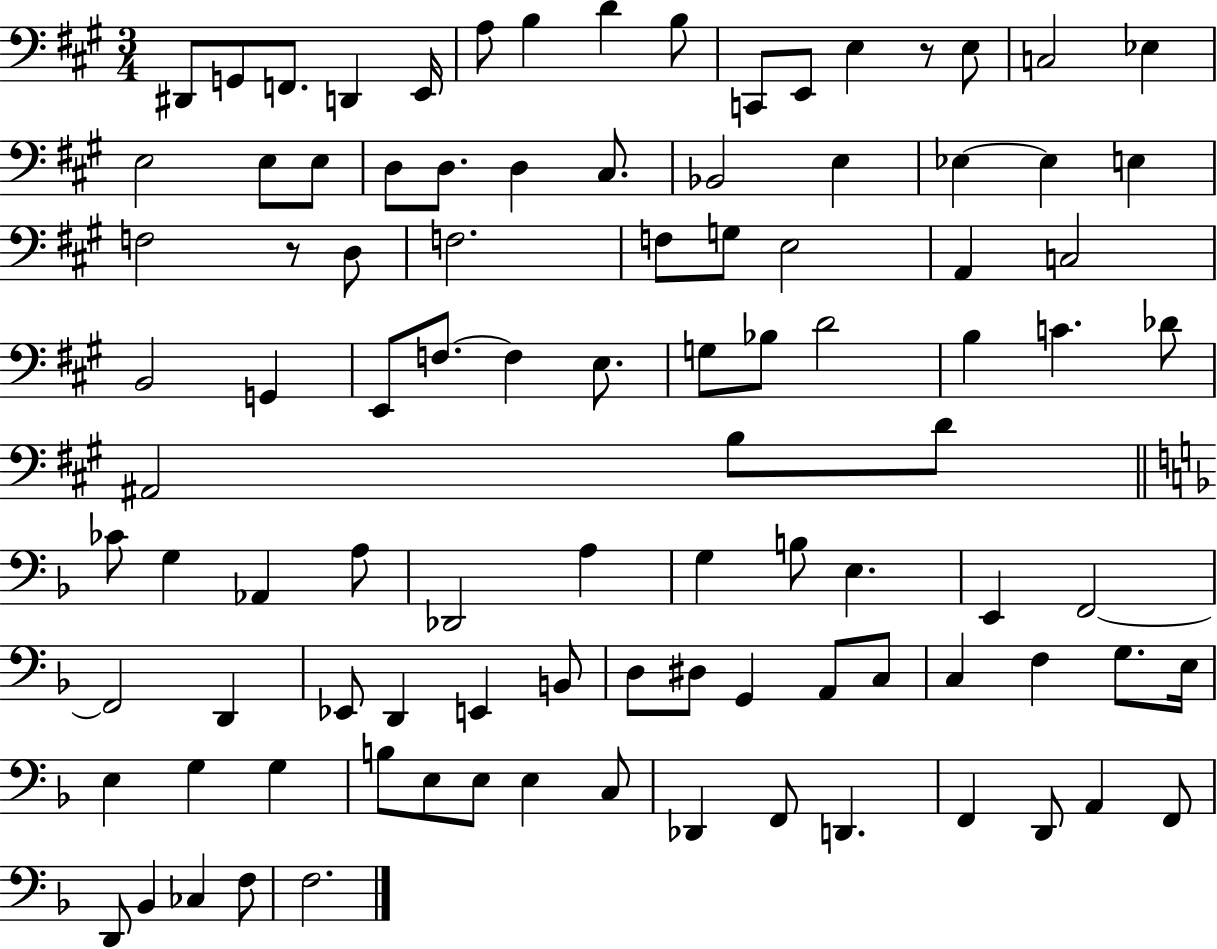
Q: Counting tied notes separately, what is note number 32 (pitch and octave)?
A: G3